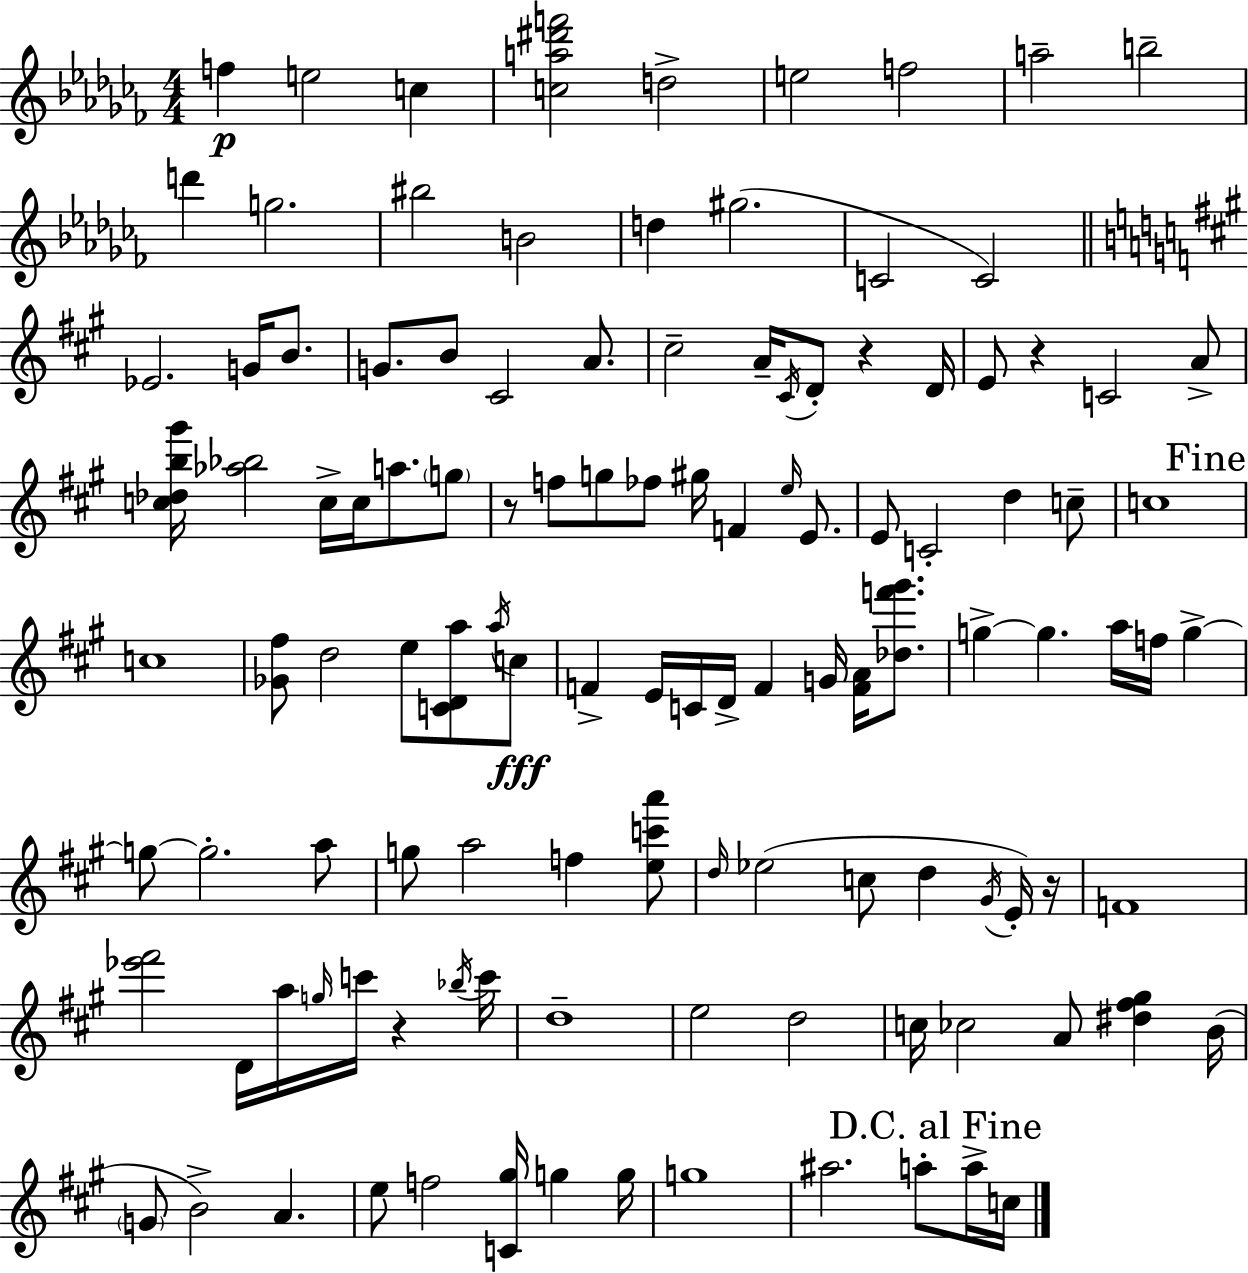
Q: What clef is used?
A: treble